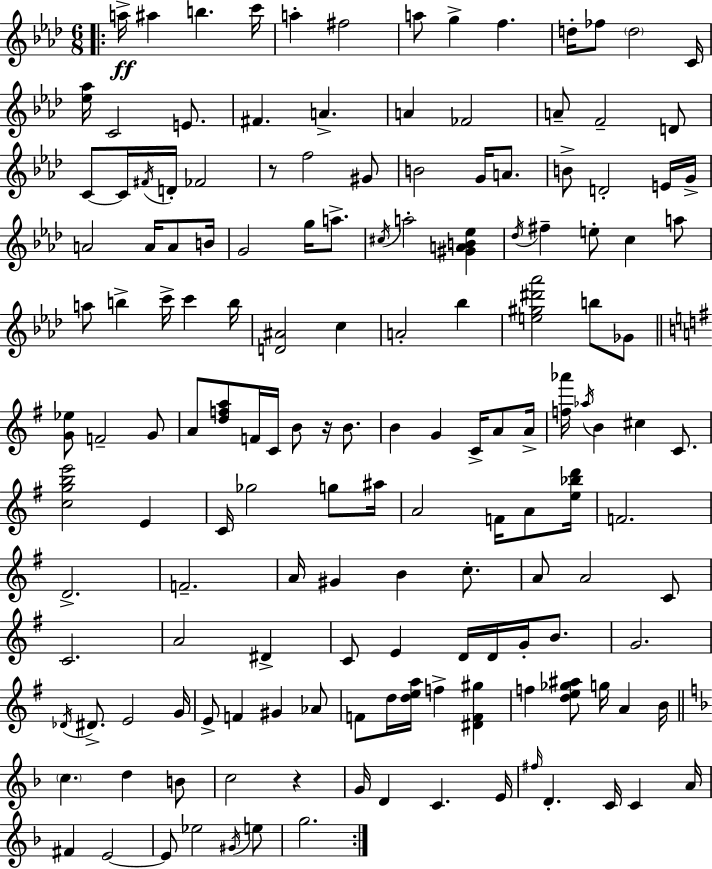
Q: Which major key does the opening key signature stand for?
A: Ab major